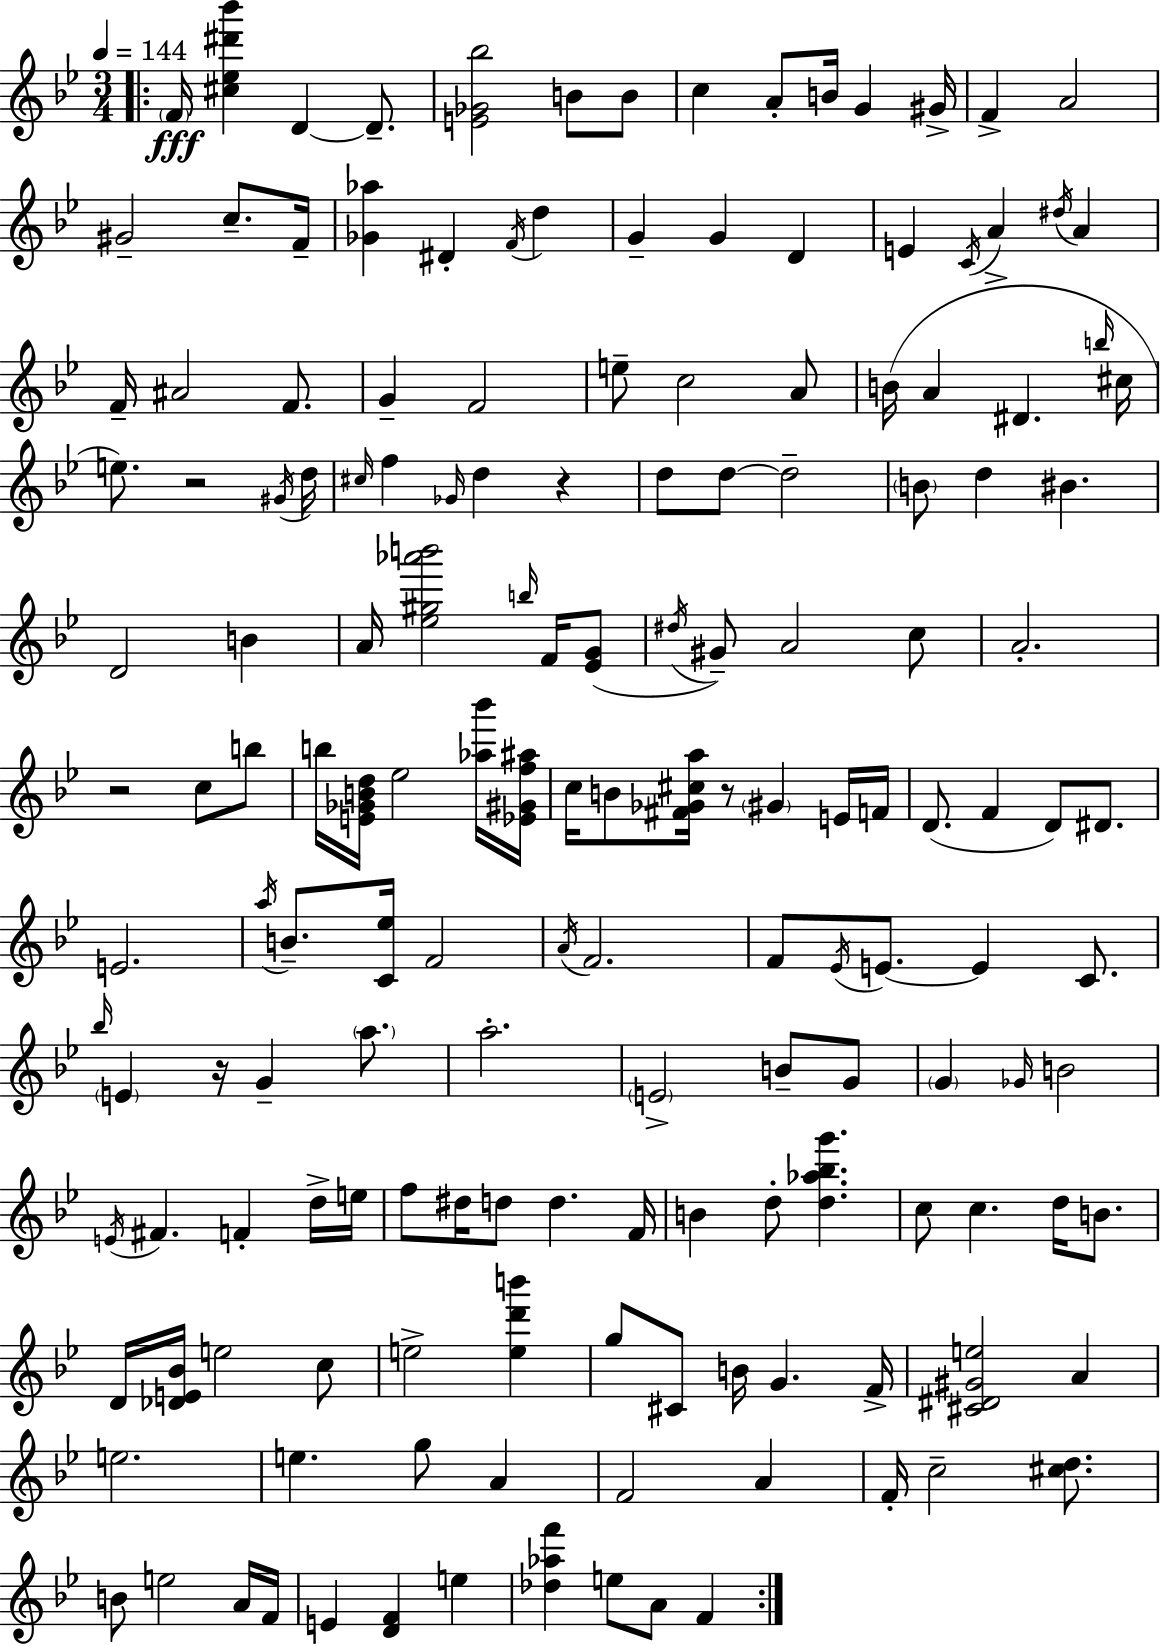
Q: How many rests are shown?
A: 5